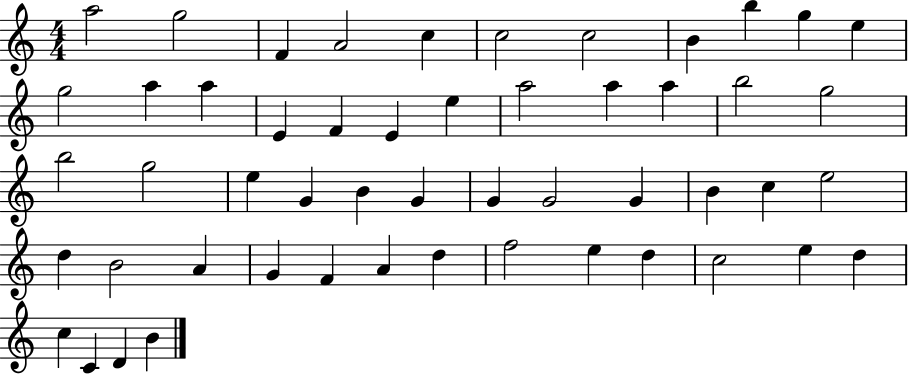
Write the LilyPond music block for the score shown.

{
  \clef treble
  \numericTimeSignature
  \time 4/4
  \key c \major
  a''2 g''2 | f'4 a'2 c''4 | c''2 c''2 | b'4 b''4 g''4 e''4 | \break g''2 a''4 a''4 | e'4 f'4 e'4 e''4 | a''2 a''4 a''4 | b''2 g''2 | \break b''2 g''2 | e''4 g'4 b'4 g'4 | g'4 g'2 g'4 | b'4 c''4 e''2 | \break d''4 b'2 a'4 | g'4 f'4 a'4 d''4 | f''2 e''4 d''4 | c''2 e''4 d''4 | \break c''4 c'4 d'4 b'4 | \bar "|."
}